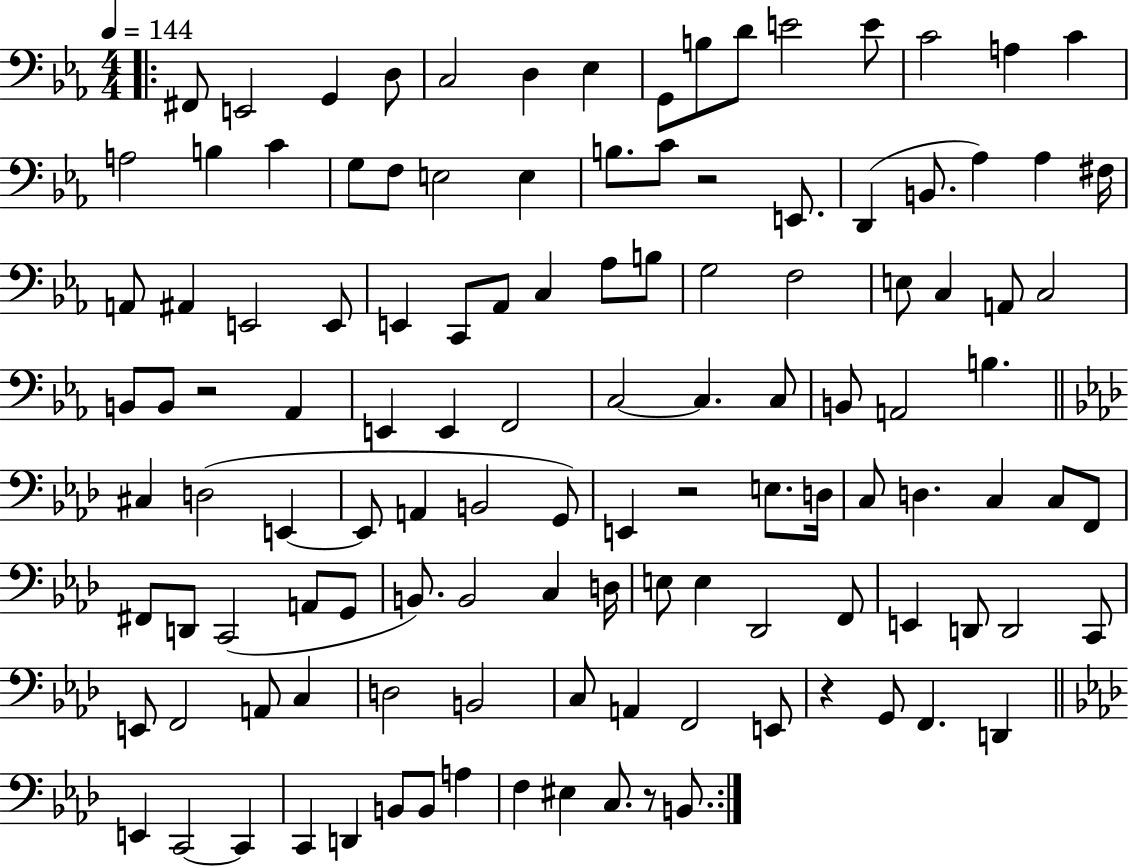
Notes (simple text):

F#2/e E2/h G2/q D3/e C3/h D3/q Eb3/q G2/e B3/e D4/e E4/h E4/e C4/h A3/q C4/q A3/h B3/q C4/q G3/e F3/e E3/h E3/q B3/e. C4/e R/h E2/e. D2/q B2/e. Ab3/q Ab3/q F#3/s A2/e A#2/q E2/h E2/e E2/q C2/e Ab2/e C3/q Ab3/e B3/e G3/h F3/h E3/e C3/q A2/e C3/h B2/e B2/e R/h Ab2/q E2/q E2/q F2/h C3/h C3/q. C3/e B2/e A2/h B3/q. C#3/q D3/h E2/q E2/e A2/q B2/h G2/e E2/q R/h E3/e. D3/s C3/e D3/q. C3/q C3/e F2/e F#2/e D2/e C2/h A2/e G2/e B2/e. B2/h C3/q D3/s E3/e E3/q Db2/h F2/e E2/q D2/e D2/h C2/e E2/e F2/h A2/e C3/q D3/h B2/h C3/e A2/q F2/h E2/e R/q G2/e F2/q. D2/q E2/q C2/h C2/q C2/q D2/q B2/e B2/e A3/q F3/q E#3/q C3/e. R/e B2/e.